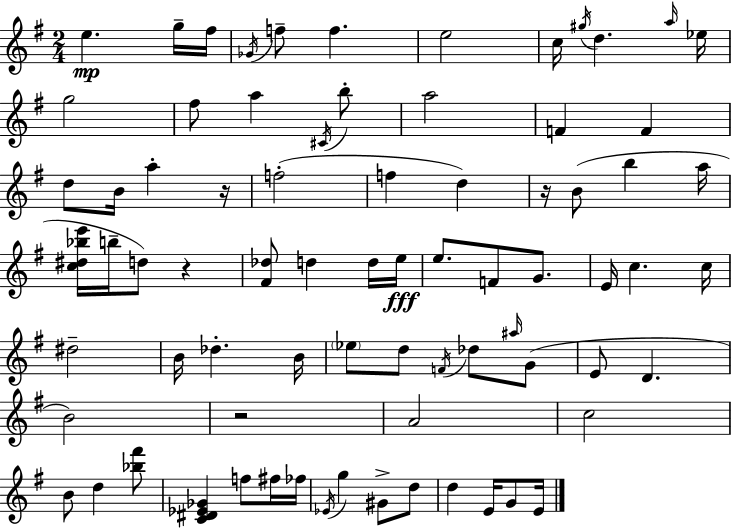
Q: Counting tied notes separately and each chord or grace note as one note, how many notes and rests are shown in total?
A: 76